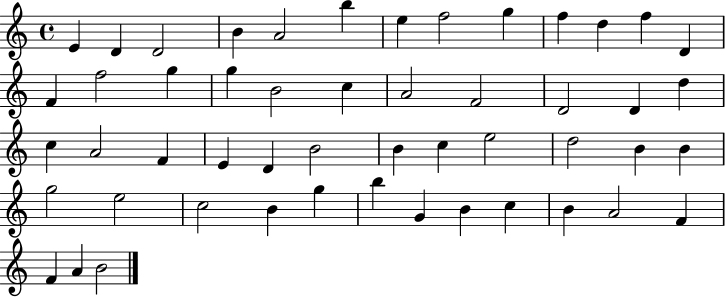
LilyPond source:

{
  \clef treble
  \time 4/4
  \defaultTimeSignature
  \key c \major
  e'4 d'4 d'2 | b'4 a'2 b''4 | e''4 f''2 g''4 | f''4 d''4 f''4 d'4 | \break f'4 f''2 g''4 | g''4 b'2 c''4 | a'2 f'2 | d'2 d'4 d''4 | \break c''4 a'2 f'4 | e'4 d'4 b'2 | b'4 c''4 e''2 | d''2 b'4 b'4 | \break g''2 e''2 | c''2 b'4 g''4 | b''4 g'4 b'4 c''4 | b'4 a'2 f'4 | \break f'4 a'4 b'2 | \bar "|."
}